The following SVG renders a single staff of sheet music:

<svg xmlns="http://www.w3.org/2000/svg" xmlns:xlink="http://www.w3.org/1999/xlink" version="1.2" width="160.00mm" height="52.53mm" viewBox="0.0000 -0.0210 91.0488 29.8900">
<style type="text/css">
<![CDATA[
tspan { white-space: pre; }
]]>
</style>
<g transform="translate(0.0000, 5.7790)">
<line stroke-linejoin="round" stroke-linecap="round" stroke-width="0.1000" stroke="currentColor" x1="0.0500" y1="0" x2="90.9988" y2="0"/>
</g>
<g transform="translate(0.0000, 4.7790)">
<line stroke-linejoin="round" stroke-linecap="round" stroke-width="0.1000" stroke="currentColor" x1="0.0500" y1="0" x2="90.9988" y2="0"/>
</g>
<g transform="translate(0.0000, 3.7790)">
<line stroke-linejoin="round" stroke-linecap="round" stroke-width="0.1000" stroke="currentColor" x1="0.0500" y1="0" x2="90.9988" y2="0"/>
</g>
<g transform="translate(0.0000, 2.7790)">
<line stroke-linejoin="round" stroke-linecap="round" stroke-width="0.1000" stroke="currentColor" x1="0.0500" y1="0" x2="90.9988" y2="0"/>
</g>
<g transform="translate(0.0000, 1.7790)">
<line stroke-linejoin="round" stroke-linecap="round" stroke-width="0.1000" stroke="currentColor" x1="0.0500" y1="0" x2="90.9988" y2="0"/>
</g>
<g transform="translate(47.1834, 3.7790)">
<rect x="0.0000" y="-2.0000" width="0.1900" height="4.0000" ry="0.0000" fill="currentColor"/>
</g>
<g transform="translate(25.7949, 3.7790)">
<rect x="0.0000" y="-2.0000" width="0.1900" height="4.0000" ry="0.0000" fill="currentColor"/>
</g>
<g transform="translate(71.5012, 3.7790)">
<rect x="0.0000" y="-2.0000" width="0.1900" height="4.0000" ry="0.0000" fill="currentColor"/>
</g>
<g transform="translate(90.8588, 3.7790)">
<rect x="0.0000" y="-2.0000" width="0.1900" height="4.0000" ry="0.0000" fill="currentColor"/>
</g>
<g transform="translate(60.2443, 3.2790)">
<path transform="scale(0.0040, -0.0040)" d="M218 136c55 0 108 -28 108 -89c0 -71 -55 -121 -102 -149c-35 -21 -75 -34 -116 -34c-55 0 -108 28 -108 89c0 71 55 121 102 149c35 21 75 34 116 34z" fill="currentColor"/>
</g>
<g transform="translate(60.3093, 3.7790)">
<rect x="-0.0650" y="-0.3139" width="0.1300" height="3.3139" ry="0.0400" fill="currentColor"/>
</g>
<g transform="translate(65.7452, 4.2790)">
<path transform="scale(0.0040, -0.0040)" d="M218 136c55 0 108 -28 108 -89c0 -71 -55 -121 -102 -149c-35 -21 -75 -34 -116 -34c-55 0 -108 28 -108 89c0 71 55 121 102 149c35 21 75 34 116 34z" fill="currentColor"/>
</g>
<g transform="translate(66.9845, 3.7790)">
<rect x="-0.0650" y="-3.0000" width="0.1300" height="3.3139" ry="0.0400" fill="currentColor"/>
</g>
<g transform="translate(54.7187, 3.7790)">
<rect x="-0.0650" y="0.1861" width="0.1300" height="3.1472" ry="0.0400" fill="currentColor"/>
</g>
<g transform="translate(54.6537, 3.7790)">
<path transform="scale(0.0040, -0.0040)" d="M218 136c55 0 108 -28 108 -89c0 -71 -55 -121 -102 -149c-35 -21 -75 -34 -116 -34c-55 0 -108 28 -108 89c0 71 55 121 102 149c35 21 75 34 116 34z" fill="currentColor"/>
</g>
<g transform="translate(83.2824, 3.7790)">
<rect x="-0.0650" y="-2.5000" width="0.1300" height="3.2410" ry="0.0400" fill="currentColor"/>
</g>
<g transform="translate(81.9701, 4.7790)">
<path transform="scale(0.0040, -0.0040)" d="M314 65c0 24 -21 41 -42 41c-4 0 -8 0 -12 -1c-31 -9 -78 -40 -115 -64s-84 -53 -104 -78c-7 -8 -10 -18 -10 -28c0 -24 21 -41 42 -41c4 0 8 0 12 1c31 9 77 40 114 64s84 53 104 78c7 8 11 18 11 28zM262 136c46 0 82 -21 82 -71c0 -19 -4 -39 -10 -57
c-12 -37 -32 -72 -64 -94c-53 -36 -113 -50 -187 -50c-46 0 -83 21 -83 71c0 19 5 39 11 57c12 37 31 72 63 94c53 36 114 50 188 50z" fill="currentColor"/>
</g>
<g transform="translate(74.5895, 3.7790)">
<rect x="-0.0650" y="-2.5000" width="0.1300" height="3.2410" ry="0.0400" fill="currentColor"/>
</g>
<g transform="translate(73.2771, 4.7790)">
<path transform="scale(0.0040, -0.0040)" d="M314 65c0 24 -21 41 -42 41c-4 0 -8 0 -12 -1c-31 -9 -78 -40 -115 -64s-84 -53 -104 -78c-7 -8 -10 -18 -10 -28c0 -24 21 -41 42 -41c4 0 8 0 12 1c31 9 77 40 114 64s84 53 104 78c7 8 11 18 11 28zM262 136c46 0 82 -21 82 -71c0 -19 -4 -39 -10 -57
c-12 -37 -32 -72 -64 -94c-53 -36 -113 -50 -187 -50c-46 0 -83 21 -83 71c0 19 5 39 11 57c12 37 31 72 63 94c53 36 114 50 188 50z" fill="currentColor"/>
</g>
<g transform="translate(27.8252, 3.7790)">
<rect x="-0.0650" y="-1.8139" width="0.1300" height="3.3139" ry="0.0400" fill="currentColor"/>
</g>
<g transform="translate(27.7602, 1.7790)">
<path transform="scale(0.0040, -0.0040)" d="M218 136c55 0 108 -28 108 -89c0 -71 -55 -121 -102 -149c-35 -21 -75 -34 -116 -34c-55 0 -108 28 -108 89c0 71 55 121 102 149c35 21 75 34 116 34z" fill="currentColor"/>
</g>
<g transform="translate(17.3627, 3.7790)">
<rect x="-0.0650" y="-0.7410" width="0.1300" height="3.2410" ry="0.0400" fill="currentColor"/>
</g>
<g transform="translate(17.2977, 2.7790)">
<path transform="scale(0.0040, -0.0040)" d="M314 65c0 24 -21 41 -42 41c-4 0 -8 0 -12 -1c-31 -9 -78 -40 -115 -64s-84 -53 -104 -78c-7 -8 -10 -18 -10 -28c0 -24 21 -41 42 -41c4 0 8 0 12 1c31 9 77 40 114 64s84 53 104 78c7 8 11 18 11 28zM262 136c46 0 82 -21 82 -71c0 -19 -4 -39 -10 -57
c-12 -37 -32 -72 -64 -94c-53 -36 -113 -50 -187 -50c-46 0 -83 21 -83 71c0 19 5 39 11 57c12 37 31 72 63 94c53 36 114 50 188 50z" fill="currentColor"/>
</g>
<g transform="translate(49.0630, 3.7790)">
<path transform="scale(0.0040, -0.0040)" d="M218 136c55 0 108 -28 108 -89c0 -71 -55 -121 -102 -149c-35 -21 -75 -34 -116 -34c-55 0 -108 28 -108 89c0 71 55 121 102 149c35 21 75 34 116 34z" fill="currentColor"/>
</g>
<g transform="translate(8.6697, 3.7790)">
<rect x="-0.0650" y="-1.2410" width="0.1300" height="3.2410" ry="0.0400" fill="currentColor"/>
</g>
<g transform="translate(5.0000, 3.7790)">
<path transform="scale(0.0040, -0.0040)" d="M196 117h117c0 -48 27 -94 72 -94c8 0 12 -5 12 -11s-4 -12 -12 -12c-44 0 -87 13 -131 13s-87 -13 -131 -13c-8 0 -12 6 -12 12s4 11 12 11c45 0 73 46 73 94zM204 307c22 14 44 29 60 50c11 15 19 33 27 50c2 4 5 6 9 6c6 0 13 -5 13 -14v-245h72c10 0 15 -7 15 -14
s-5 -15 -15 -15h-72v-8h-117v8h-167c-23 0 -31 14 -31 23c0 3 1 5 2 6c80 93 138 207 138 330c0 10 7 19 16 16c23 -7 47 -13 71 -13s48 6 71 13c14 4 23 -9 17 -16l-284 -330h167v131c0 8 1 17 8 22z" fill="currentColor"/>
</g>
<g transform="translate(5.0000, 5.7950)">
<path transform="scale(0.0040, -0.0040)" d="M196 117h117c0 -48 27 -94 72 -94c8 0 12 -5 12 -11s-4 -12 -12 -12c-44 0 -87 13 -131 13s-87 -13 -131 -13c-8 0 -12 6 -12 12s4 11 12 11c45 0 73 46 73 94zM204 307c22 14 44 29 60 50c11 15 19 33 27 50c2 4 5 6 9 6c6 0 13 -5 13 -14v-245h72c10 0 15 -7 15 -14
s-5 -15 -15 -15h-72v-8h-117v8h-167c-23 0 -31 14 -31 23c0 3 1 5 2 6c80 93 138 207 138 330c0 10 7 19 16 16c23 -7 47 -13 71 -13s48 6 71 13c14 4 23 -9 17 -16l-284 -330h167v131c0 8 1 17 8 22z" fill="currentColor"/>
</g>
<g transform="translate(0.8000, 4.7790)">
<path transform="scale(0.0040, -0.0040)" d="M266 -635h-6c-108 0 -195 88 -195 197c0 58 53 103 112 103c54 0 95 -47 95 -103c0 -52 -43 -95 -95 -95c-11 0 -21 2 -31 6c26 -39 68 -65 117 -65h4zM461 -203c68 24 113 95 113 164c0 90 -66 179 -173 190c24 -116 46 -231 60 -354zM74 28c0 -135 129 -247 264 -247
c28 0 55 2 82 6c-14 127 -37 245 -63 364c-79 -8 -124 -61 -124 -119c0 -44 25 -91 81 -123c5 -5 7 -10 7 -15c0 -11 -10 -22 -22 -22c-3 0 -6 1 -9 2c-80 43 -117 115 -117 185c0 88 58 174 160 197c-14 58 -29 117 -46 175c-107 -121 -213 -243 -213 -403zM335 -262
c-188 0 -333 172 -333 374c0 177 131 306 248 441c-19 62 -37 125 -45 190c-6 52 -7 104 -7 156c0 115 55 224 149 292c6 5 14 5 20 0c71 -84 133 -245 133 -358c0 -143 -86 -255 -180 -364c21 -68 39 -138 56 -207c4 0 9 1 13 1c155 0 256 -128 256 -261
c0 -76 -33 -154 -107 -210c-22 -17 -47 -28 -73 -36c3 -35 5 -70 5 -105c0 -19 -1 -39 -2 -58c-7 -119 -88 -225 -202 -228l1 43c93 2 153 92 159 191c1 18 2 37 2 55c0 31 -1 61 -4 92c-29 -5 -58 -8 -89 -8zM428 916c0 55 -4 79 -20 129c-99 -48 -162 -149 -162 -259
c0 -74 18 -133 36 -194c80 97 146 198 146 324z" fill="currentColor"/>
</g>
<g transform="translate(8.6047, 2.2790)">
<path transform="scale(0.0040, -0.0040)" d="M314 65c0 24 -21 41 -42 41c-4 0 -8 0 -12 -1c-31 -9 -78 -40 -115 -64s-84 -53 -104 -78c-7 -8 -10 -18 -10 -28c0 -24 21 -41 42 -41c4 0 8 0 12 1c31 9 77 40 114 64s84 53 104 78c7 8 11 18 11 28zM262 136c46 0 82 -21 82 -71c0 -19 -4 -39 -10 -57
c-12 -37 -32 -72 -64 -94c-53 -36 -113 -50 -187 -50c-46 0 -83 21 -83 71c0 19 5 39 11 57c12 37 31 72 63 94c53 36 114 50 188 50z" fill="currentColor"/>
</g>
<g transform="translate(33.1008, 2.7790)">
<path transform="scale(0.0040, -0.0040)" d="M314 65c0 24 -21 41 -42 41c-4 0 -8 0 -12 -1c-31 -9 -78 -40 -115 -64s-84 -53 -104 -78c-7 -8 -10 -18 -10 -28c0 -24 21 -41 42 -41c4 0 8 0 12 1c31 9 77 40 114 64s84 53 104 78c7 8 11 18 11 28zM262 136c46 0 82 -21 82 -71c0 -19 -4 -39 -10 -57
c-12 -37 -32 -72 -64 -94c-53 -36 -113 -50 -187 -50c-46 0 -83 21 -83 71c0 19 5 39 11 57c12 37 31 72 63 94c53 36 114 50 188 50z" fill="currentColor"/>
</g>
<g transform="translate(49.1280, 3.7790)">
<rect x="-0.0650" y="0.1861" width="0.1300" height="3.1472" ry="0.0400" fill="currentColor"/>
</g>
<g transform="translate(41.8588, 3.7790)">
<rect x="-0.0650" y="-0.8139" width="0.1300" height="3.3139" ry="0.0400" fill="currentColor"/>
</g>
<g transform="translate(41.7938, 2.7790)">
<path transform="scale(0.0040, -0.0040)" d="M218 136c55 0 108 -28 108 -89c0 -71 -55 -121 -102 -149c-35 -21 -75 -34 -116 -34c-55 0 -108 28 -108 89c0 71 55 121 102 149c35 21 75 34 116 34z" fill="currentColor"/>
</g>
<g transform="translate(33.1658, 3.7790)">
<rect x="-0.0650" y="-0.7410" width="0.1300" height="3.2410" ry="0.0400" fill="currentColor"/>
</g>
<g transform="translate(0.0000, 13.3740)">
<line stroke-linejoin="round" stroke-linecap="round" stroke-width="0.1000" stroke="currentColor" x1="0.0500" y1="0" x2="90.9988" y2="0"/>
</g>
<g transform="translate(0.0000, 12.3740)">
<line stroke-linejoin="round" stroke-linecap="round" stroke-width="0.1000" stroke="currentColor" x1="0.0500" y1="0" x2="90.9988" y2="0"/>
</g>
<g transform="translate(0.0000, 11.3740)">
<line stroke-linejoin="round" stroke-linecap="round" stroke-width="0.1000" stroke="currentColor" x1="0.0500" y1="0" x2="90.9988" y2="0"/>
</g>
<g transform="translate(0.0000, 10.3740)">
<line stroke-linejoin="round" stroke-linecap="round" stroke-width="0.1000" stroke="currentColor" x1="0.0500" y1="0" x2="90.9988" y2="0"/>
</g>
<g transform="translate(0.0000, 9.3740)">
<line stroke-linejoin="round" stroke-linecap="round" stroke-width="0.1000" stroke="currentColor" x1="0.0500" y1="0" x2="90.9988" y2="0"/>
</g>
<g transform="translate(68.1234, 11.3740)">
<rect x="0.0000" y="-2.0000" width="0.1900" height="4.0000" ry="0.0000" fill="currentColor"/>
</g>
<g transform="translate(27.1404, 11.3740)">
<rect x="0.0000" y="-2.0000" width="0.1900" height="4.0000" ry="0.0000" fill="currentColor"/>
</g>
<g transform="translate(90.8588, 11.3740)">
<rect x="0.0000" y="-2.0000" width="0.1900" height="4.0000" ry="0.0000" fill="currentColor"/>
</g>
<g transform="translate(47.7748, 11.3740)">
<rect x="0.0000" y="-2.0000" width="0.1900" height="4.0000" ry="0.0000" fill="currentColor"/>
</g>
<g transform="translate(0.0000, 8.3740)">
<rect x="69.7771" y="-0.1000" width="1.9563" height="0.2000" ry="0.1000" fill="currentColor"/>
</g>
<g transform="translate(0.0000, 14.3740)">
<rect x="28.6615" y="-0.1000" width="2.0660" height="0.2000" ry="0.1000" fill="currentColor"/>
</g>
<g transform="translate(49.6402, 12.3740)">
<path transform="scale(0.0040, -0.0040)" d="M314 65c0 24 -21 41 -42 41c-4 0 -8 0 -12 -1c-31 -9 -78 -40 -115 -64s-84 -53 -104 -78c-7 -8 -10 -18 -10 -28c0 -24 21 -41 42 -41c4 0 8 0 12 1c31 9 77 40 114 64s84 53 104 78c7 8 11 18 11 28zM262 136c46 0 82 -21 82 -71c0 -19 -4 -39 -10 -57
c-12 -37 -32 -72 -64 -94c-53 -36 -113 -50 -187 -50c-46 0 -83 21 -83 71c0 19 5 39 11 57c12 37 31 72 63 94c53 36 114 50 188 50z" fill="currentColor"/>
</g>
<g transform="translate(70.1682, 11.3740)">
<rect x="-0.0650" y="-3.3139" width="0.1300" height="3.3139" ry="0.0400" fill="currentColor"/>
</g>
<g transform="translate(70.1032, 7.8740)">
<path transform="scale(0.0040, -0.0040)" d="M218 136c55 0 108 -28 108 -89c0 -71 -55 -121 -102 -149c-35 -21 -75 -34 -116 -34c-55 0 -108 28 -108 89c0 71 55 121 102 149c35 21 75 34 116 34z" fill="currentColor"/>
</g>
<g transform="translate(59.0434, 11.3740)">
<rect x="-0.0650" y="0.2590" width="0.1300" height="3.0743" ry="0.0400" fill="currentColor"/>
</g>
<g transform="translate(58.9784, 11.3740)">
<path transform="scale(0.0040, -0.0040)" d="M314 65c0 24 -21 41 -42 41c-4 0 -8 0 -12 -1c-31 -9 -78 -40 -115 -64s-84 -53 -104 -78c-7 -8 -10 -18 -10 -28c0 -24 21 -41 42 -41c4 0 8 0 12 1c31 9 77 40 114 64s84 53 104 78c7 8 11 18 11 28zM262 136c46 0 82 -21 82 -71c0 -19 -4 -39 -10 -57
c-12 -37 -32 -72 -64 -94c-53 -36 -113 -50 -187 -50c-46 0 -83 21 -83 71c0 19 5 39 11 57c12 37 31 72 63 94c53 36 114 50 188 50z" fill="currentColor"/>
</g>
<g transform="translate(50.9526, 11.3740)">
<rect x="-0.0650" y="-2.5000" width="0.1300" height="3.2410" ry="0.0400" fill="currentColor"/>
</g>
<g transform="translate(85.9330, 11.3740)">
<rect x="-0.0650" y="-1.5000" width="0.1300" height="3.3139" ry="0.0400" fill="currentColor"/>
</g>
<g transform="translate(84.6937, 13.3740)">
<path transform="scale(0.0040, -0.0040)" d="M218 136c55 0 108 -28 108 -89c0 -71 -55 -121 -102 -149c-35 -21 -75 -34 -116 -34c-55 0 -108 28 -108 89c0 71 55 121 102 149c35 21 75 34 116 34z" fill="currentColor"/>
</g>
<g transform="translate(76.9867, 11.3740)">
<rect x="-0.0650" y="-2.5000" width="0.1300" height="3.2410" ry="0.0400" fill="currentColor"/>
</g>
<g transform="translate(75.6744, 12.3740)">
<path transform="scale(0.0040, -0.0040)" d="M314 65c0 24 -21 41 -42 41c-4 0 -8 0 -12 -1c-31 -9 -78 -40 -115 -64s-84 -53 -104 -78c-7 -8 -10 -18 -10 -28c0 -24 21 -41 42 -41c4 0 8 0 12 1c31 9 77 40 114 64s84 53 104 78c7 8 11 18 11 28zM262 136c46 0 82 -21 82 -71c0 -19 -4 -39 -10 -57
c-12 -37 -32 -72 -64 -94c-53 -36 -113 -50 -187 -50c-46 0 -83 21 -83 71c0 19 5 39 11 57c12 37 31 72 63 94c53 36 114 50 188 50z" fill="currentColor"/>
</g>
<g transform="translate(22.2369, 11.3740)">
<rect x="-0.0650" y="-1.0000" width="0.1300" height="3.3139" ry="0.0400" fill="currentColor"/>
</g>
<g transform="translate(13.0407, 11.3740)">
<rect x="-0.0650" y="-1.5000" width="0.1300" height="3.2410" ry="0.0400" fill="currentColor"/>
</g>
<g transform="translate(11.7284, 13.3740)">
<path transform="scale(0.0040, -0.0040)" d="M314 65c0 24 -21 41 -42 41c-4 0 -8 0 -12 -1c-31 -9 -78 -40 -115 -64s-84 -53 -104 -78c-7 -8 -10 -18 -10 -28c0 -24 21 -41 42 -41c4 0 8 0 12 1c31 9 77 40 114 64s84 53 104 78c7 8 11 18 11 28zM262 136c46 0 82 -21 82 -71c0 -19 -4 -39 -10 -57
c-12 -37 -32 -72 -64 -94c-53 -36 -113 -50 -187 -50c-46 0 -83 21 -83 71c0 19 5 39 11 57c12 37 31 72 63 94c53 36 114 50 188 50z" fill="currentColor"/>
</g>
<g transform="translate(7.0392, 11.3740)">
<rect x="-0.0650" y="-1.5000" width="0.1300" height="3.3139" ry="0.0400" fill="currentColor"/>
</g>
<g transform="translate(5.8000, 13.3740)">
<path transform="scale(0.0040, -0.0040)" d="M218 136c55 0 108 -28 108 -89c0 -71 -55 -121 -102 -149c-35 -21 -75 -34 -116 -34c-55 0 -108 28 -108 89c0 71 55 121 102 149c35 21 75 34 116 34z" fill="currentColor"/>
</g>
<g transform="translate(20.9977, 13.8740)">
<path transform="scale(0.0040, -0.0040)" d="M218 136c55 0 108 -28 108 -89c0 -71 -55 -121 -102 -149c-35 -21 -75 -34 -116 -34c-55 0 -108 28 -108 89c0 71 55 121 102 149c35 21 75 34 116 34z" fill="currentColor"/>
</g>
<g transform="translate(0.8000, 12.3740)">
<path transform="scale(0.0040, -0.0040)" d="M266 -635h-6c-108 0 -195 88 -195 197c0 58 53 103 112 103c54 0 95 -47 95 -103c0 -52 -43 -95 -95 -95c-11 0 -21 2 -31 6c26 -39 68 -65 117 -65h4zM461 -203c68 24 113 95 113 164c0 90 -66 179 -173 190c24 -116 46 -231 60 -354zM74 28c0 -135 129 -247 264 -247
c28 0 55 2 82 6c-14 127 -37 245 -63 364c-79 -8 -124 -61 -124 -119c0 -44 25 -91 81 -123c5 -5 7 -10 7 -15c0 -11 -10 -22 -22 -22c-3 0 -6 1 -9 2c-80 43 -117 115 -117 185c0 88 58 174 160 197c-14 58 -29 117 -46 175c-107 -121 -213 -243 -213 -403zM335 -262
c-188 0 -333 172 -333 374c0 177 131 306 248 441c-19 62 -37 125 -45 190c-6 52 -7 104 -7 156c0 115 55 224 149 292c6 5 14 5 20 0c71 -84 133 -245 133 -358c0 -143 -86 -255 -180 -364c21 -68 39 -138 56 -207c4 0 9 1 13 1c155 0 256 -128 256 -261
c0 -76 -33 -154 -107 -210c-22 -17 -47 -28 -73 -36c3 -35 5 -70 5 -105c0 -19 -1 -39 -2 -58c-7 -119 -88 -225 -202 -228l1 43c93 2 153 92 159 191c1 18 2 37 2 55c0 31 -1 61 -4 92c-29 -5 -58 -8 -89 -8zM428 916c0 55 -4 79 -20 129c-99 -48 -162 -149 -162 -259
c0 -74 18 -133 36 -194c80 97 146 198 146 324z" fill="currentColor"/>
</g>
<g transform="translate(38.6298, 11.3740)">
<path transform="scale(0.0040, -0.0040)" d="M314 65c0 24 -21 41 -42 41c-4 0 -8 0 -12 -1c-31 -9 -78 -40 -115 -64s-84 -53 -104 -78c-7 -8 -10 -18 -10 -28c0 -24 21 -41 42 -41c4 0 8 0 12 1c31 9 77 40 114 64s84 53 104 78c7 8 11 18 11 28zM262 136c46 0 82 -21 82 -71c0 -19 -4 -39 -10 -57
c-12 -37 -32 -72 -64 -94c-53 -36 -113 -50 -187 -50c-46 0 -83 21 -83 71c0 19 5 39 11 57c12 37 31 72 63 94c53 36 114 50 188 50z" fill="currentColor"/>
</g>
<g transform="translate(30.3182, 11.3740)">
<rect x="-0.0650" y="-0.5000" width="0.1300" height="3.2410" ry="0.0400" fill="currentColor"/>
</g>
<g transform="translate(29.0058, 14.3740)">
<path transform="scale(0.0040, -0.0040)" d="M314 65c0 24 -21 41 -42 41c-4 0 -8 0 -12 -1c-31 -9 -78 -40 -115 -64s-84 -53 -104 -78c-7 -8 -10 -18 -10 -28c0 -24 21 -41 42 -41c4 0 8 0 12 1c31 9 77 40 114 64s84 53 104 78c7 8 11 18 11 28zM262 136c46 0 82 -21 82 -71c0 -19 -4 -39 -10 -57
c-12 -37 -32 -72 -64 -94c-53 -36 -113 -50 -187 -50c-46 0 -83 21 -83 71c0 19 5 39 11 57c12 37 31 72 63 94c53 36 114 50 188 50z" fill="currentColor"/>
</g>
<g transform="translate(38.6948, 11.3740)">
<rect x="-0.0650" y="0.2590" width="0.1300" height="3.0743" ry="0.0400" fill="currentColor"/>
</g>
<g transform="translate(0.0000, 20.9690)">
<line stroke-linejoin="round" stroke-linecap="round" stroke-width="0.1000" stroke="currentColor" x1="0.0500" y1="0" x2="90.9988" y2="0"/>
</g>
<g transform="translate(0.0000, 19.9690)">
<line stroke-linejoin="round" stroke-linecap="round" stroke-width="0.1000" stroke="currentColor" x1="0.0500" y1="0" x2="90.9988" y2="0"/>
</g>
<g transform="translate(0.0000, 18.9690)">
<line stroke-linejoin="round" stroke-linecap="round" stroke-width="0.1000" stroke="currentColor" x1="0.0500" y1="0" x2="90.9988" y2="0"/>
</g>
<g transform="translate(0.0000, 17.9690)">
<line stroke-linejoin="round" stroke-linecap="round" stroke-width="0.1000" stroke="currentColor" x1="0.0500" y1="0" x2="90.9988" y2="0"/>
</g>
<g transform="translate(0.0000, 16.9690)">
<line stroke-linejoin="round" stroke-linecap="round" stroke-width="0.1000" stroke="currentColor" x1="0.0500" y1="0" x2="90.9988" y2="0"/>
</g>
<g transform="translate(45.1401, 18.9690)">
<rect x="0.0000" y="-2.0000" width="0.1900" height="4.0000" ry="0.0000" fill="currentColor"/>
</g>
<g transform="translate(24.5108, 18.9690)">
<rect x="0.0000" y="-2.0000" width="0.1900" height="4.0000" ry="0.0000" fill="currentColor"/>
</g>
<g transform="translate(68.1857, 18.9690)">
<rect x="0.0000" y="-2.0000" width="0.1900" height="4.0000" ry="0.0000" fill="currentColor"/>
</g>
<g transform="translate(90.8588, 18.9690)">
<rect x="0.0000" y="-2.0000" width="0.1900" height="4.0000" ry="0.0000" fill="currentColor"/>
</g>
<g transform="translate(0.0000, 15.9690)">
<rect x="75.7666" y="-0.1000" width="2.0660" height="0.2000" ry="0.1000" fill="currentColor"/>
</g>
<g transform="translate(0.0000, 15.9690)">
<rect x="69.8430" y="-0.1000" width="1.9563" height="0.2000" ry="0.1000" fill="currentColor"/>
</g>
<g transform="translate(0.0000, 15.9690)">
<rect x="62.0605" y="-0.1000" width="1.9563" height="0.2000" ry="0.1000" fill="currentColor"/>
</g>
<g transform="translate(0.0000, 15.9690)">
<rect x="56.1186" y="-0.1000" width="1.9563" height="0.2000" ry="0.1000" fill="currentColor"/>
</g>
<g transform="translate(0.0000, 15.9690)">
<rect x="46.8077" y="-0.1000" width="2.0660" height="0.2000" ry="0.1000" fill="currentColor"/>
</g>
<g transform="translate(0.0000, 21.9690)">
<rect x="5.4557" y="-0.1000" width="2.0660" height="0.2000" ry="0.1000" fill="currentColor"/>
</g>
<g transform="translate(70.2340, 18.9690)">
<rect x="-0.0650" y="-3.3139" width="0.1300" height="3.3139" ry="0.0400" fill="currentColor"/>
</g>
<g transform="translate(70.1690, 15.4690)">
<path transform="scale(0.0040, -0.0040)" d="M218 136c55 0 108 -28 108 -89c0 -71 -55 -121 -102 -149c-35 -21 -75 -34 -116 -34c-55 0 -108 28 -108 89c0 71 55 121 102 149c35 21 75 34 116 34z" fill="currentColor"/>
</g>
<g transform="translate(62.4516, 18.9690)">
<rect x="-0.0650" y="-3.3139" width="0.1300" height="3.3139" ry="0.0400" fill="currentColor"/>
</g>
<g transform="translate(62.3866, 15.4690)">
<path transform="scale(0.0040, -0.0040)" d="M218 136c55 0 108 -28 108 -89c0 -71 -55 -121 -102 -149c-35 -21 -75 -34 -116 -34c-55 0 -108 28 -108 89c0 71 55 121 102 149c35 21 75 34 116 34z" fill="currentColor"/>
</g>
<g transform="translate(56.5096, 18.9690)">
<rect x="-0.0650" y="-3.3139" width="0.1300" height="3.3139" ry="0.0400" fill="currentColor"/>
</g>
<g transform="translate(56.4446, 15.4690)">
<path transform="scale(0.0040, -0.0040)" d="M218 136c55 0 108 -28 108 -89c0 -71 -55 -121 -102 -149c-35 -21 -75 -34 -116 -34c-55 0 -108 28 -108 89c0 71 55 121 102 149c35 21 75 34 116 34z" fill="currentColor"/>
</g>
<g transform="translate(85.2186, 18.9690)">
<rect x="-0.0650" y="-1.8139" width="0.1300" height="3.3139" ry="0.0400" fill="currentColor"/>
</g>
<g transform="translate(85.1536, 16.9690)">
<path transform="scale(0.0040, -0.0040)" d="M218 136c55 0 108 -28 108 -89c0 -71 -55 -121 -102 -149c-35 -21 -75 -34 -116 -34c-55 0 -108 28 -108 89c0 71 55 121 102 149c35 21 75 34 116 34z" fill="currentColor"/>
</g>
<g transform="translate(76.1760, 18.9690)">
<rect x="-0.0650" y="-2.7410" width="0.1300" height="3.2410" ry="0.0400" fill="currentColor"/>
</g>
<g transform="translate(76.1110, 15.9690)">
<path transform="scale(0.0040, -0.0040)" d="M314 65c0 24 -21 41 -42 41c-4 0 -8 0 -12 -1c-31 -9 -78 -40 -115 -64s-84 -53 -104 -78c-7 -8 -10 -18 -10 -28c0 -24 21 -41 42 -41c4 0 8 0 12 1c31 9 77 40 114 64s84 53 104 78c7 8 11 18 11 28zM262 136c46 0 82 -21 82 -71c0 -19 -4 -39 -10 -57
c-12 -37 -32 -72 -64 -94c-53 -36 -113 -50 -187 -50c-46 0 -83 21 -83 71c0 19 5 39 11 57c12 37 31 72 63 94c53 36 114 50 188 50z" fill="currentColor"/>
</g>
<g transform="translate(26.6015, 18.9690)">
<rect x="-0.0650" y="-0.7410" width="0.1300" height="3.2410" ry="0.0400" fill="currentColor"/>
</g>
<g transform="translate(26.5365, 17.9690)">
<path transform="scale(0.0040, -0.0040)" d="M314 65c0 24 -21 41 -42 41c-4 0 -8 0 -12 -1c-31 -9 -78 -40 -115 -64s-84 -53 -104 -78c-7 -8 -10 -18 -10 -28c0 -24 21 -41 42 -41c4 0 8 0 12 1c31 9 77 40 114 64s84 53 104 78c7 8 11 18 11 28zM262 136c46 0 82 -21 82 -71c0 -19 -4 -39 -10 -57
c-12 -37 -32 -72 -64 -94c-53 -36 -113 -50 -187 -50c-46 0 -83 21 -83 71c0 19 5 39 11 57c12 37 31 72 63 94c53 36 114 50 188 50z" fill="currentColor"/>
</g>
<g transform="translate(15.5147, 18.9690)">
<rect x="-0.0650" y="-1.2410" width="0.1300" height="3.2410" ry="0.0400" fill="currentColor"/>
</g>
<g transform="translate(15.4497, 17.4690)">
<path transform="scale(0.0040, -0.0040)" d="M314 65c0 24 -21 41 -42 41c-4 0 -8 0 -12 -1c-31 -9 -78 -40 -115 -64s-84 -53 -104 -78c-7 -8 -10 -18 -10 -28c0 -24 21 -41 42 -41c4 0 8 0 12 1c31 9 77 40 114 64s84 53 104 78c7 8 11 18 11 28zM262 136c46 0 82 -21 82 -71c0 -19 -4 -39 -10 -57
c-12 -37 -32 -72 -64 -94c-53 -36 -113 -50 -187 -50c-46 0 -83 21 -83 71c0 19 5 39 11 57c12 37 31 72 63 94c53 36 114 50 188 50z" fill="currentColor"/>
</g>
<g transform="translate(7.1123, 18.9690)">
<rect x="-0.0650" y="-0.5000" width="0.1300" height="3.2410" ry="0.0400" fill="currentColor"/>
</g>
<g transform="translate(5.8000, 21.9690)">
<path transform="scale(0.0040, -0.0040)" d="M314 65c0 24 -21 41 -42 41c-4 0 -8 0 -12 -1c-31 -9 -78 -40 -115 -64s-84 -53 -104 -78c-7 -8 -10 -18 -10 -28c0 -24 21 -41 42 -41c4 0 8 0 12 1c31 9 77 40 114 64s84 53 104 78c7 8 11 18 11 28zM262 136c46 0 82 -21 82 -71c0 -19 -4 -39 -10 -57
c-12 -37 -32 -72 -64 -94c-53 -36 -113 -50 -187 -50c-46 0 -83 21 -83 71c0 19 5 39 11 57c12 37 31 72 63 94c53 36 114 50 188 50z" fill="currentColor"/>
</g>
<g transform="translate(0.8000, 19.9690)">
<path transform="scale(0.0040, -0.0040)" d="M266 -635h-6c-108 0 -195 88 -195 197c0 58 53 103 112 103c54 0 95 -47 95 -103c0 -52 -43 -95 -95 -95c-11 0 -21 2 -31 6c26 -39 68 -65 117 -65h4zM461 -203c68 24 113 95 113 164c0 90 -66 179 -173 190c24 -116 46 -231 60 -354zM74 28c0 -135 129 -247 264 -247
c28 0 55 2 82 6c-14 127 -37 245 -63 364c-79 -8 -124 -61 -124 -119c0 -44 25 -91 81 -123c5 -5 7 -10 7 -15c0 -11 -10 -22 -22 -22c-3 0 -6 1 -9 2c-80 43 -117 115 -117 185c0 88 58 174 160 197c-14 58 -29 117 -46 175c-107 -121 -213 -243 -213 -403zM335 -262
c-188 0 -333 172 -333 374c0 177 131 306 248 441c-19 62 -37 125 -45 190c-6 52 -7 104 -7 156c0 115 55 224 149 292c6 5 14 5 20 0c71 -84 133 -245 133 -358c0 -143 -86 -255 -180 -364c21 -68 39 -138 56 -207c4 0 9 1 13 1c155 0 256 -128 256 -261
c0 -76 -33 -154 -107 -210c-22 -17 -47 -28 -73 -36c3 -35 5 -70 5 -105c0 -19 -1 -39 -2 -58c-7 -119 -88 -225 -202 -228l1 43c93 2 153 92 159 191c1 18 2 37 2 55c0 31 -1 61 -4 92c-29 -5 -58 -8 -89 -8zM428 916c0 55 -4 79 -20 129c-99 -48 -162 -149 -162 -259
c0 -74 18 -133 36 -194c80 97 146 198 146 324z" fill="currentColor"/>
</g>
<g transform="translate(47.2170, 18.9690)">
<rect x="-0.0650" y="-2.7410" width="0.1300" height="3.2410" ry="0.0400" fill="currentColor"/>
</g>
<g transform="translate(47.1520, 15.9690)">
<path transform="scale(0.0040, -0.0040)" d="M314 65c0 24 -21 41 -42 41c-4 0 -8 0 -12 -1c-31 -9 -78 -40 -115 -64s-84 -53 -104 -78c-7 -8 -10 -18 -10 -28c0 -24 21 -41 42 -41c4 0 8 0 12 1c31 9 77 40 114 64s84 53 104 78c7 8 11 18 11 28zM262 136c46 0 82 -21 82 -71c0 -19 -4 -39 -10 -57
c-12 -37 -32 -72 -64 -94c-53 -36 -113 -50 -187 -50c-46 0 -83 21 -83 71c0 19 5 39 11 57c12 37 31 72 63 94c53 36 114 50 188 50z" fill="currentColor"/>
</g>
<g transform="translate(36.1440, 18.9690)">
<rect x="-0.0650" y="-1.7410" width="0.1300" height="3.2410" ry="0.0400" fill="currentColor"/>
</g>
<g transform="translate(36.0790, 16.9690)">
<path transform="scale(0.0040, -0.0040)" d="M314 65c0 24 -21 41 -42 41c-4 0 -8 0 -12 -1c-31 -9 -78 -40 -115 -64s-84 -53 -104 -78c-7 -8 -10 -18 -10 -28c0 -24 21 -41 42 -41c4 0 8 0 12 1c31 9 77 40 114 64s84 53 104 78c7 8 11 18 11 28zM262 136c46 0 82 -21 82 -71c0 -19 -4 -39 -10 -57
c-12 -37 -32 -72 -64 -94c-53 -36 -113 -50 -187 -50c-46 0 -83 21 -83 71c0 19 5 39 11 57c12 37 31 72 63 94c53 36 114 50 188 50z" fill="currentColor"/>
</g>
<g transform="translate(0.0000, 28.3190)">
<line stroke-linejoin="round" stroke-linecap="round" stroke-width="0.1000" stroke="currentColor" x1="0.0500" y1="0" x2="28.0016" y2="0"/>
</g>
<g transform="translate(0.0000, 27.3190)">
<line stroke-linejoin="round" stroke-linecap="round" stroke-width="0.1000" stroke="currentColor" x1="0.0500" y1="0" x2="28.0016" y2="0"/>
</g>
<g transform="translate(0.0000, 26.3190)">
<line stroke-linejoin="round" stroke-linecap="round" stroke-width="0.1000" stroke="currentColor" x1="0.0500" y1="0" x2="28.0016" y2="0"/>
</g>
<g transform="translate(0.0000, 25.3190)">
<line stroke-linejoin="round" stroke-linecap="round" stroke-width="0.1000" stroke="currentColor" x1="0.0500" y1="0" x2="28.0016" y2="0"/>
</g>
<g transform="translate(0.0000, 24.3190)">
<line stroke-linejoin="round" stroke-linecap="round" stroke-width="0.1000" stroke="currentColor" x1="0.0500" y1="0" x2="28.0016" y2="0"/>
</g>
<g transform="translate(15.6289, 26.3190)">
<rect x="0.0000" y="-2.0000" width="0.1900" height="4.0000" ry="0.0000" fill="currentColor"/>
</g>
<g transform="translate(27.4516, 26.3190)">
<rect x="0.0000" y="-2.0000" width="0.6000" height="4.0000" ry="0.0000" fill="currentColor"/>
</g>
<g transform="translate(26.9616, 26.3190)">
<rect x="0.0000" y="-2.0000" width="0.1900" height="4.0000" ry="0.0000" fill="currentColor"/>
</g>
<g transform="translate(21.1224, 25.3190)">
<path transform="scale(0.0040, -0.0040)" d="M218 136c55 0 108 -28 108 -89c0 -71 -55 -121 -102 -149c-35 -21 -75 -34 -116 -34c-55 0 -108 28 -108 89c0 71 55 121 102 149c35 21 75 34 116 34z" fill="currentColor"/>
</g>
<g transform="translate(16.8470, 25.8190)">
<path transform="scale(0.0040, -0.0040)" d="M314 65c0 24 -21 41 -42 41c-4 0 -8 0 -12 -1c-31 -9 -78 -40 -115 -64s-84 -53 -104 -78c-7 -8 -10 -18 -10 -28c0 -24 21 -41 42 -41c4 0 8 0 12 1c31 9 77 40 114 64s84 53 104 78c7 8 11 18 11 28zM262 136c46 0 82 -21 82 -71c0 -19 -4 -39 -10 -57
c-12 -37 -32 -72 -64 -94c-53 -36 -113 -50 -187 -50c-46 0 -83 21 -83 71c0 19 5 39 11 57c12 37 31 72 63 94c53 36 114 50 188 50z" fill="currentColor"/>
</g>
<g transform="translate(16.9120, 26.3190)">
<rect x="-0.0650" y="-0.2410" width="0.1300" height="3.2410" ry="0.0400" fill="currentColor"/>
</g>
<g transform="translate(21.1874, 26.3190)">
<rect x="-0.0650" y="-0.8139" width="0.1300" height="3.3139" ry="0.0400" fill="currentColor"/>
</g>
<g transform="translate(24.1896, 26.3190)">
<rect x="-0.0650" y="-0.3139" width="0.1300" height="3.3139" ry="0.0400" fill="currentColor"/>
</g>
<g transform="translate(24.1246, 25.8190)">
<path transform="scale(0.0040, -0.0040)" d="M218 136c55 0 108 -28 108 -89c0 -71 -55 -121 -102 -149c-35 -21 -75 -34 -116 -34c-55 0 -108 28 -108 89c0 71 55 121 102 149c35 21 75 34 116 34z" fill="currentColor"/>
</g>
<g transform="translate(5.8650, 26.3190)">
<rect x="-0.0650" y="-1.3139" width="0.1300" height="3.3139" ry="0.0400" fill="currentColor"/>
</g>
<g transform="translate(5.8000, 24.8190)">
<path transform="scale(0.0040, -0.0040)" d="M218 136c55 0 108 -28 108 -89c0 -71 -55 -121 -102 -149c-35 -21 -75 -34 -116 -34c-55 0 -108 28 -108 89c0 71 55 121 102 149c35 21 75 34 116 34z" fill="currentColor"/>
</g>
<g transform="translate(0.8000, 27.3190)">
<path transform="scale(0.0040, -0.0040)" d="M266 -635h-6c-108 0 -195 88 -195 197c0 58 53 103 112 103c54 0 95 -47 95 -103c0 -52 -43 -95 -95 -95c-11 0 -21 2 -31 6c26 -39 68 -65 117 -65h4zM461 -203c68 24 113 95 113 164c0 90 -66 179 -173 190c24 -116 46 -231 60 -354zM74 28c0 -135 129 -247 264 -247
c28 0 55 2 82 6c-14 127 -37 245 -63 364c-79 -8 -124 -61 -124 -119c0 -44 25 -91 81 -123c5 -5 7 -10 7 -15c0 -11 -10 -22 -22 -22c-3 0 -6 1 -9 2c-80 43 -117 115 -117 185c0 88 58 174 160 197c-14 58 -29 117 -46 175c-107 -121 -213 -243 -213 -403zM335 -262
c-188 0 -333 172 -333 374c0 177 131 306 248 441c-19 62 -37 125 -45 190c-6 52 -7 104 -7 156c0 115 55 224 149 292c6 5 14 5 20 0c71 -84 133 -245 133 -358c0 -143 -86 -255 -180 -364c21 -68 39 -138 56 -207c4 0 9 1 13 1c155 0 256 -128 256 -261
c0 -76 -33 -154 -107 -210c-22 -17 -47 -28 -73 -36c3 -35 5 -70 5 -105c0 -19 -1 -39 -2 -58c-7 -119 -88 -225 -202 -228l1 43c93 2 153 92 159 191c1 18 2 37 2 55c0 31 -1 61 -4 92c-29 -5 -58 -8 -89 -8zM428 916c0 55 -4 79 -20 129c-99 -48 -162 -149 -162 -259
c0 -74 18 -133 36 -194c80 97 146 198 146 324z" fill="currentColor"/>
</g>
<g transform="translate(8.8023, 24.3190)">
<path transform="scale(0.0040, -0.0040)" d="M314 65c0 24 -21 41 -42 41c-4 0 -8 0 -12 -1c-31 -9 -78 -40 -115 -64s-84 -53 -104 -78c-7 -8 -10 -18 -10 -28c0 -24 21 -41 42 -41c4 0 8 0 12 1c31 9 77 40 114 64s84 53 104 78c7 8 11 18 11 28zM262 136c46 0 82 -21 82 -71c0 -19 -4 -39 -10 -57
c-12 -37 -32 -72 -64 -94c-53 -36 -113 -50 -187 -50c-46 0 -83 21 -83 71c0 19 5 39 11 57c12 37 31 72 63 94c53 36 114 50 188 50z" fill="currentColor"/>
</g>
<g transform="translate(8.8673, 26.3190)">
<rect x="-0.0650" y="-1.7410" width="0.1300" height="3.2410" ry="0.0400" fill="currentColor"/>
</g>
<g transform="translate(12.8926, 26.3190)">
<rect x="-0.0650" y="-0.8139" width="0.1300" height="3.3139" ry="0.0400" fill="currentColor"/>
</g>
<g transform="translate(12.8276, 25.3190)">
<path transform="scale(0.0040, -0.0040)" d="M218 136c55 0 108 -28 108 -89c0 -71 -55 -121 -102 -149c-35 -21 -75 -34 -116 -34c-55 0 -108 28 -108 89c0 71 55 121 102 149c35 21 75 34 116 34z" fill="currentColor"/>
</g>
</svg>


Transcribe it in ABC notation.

X:1
T:
M:4/4
L:1/8
K:C
e4 d4 | f2 d4 d2 | B2 B2 c2 A2 | G4 G4 |
E2 E4 D2 | C4 B4 | G4 B4 | b2 G4 E2 |
C4 e4 | d4 f4 | a4 b2 b2 | b2 a4 f2 |
e2 f4 d2 | c4 d2 c2 |]